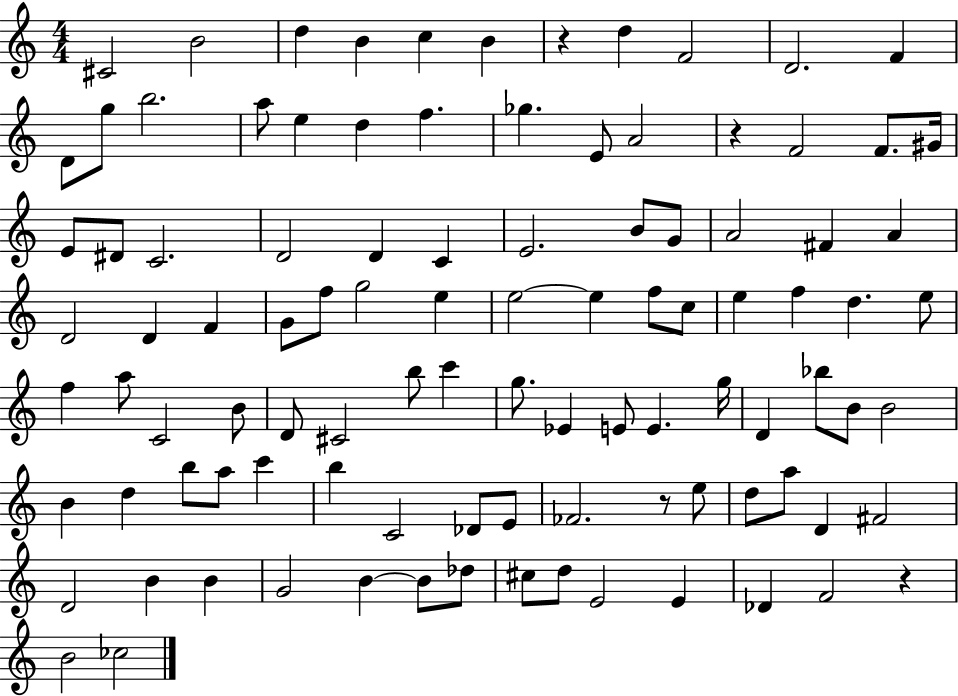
X:1
T:
M:4/4
L:1/8
K:C
^C4 B4 | d2 B2 c2 B2 | z2 d2 F4 | D6 F2 |
D g b6 | a e2 d2 f3 | _g3 E A4 | z2 F4 F3/2 ^G/2 |
E ^D C6 | D4 D2 C2 | E6 B G | A4 ^F2 A2 |
D4 D2 F2 | G f g4 e2 | e4- e2 f c | e2 f2 d3 e |
f2 a C4 B | D ^C4 b =c'2 | g3/2 _E2 =E =E3 g/2 | D2 _b =B =B4 |
B2 d2 b a c'2 | b2 C4 _D E | _F6 z e | d a D2 ^F4 |
D4 B2 B2 | G4 B2- B _d | ^c d E4 E2 | _D2 F4 z2 |
B4 _c4 |]